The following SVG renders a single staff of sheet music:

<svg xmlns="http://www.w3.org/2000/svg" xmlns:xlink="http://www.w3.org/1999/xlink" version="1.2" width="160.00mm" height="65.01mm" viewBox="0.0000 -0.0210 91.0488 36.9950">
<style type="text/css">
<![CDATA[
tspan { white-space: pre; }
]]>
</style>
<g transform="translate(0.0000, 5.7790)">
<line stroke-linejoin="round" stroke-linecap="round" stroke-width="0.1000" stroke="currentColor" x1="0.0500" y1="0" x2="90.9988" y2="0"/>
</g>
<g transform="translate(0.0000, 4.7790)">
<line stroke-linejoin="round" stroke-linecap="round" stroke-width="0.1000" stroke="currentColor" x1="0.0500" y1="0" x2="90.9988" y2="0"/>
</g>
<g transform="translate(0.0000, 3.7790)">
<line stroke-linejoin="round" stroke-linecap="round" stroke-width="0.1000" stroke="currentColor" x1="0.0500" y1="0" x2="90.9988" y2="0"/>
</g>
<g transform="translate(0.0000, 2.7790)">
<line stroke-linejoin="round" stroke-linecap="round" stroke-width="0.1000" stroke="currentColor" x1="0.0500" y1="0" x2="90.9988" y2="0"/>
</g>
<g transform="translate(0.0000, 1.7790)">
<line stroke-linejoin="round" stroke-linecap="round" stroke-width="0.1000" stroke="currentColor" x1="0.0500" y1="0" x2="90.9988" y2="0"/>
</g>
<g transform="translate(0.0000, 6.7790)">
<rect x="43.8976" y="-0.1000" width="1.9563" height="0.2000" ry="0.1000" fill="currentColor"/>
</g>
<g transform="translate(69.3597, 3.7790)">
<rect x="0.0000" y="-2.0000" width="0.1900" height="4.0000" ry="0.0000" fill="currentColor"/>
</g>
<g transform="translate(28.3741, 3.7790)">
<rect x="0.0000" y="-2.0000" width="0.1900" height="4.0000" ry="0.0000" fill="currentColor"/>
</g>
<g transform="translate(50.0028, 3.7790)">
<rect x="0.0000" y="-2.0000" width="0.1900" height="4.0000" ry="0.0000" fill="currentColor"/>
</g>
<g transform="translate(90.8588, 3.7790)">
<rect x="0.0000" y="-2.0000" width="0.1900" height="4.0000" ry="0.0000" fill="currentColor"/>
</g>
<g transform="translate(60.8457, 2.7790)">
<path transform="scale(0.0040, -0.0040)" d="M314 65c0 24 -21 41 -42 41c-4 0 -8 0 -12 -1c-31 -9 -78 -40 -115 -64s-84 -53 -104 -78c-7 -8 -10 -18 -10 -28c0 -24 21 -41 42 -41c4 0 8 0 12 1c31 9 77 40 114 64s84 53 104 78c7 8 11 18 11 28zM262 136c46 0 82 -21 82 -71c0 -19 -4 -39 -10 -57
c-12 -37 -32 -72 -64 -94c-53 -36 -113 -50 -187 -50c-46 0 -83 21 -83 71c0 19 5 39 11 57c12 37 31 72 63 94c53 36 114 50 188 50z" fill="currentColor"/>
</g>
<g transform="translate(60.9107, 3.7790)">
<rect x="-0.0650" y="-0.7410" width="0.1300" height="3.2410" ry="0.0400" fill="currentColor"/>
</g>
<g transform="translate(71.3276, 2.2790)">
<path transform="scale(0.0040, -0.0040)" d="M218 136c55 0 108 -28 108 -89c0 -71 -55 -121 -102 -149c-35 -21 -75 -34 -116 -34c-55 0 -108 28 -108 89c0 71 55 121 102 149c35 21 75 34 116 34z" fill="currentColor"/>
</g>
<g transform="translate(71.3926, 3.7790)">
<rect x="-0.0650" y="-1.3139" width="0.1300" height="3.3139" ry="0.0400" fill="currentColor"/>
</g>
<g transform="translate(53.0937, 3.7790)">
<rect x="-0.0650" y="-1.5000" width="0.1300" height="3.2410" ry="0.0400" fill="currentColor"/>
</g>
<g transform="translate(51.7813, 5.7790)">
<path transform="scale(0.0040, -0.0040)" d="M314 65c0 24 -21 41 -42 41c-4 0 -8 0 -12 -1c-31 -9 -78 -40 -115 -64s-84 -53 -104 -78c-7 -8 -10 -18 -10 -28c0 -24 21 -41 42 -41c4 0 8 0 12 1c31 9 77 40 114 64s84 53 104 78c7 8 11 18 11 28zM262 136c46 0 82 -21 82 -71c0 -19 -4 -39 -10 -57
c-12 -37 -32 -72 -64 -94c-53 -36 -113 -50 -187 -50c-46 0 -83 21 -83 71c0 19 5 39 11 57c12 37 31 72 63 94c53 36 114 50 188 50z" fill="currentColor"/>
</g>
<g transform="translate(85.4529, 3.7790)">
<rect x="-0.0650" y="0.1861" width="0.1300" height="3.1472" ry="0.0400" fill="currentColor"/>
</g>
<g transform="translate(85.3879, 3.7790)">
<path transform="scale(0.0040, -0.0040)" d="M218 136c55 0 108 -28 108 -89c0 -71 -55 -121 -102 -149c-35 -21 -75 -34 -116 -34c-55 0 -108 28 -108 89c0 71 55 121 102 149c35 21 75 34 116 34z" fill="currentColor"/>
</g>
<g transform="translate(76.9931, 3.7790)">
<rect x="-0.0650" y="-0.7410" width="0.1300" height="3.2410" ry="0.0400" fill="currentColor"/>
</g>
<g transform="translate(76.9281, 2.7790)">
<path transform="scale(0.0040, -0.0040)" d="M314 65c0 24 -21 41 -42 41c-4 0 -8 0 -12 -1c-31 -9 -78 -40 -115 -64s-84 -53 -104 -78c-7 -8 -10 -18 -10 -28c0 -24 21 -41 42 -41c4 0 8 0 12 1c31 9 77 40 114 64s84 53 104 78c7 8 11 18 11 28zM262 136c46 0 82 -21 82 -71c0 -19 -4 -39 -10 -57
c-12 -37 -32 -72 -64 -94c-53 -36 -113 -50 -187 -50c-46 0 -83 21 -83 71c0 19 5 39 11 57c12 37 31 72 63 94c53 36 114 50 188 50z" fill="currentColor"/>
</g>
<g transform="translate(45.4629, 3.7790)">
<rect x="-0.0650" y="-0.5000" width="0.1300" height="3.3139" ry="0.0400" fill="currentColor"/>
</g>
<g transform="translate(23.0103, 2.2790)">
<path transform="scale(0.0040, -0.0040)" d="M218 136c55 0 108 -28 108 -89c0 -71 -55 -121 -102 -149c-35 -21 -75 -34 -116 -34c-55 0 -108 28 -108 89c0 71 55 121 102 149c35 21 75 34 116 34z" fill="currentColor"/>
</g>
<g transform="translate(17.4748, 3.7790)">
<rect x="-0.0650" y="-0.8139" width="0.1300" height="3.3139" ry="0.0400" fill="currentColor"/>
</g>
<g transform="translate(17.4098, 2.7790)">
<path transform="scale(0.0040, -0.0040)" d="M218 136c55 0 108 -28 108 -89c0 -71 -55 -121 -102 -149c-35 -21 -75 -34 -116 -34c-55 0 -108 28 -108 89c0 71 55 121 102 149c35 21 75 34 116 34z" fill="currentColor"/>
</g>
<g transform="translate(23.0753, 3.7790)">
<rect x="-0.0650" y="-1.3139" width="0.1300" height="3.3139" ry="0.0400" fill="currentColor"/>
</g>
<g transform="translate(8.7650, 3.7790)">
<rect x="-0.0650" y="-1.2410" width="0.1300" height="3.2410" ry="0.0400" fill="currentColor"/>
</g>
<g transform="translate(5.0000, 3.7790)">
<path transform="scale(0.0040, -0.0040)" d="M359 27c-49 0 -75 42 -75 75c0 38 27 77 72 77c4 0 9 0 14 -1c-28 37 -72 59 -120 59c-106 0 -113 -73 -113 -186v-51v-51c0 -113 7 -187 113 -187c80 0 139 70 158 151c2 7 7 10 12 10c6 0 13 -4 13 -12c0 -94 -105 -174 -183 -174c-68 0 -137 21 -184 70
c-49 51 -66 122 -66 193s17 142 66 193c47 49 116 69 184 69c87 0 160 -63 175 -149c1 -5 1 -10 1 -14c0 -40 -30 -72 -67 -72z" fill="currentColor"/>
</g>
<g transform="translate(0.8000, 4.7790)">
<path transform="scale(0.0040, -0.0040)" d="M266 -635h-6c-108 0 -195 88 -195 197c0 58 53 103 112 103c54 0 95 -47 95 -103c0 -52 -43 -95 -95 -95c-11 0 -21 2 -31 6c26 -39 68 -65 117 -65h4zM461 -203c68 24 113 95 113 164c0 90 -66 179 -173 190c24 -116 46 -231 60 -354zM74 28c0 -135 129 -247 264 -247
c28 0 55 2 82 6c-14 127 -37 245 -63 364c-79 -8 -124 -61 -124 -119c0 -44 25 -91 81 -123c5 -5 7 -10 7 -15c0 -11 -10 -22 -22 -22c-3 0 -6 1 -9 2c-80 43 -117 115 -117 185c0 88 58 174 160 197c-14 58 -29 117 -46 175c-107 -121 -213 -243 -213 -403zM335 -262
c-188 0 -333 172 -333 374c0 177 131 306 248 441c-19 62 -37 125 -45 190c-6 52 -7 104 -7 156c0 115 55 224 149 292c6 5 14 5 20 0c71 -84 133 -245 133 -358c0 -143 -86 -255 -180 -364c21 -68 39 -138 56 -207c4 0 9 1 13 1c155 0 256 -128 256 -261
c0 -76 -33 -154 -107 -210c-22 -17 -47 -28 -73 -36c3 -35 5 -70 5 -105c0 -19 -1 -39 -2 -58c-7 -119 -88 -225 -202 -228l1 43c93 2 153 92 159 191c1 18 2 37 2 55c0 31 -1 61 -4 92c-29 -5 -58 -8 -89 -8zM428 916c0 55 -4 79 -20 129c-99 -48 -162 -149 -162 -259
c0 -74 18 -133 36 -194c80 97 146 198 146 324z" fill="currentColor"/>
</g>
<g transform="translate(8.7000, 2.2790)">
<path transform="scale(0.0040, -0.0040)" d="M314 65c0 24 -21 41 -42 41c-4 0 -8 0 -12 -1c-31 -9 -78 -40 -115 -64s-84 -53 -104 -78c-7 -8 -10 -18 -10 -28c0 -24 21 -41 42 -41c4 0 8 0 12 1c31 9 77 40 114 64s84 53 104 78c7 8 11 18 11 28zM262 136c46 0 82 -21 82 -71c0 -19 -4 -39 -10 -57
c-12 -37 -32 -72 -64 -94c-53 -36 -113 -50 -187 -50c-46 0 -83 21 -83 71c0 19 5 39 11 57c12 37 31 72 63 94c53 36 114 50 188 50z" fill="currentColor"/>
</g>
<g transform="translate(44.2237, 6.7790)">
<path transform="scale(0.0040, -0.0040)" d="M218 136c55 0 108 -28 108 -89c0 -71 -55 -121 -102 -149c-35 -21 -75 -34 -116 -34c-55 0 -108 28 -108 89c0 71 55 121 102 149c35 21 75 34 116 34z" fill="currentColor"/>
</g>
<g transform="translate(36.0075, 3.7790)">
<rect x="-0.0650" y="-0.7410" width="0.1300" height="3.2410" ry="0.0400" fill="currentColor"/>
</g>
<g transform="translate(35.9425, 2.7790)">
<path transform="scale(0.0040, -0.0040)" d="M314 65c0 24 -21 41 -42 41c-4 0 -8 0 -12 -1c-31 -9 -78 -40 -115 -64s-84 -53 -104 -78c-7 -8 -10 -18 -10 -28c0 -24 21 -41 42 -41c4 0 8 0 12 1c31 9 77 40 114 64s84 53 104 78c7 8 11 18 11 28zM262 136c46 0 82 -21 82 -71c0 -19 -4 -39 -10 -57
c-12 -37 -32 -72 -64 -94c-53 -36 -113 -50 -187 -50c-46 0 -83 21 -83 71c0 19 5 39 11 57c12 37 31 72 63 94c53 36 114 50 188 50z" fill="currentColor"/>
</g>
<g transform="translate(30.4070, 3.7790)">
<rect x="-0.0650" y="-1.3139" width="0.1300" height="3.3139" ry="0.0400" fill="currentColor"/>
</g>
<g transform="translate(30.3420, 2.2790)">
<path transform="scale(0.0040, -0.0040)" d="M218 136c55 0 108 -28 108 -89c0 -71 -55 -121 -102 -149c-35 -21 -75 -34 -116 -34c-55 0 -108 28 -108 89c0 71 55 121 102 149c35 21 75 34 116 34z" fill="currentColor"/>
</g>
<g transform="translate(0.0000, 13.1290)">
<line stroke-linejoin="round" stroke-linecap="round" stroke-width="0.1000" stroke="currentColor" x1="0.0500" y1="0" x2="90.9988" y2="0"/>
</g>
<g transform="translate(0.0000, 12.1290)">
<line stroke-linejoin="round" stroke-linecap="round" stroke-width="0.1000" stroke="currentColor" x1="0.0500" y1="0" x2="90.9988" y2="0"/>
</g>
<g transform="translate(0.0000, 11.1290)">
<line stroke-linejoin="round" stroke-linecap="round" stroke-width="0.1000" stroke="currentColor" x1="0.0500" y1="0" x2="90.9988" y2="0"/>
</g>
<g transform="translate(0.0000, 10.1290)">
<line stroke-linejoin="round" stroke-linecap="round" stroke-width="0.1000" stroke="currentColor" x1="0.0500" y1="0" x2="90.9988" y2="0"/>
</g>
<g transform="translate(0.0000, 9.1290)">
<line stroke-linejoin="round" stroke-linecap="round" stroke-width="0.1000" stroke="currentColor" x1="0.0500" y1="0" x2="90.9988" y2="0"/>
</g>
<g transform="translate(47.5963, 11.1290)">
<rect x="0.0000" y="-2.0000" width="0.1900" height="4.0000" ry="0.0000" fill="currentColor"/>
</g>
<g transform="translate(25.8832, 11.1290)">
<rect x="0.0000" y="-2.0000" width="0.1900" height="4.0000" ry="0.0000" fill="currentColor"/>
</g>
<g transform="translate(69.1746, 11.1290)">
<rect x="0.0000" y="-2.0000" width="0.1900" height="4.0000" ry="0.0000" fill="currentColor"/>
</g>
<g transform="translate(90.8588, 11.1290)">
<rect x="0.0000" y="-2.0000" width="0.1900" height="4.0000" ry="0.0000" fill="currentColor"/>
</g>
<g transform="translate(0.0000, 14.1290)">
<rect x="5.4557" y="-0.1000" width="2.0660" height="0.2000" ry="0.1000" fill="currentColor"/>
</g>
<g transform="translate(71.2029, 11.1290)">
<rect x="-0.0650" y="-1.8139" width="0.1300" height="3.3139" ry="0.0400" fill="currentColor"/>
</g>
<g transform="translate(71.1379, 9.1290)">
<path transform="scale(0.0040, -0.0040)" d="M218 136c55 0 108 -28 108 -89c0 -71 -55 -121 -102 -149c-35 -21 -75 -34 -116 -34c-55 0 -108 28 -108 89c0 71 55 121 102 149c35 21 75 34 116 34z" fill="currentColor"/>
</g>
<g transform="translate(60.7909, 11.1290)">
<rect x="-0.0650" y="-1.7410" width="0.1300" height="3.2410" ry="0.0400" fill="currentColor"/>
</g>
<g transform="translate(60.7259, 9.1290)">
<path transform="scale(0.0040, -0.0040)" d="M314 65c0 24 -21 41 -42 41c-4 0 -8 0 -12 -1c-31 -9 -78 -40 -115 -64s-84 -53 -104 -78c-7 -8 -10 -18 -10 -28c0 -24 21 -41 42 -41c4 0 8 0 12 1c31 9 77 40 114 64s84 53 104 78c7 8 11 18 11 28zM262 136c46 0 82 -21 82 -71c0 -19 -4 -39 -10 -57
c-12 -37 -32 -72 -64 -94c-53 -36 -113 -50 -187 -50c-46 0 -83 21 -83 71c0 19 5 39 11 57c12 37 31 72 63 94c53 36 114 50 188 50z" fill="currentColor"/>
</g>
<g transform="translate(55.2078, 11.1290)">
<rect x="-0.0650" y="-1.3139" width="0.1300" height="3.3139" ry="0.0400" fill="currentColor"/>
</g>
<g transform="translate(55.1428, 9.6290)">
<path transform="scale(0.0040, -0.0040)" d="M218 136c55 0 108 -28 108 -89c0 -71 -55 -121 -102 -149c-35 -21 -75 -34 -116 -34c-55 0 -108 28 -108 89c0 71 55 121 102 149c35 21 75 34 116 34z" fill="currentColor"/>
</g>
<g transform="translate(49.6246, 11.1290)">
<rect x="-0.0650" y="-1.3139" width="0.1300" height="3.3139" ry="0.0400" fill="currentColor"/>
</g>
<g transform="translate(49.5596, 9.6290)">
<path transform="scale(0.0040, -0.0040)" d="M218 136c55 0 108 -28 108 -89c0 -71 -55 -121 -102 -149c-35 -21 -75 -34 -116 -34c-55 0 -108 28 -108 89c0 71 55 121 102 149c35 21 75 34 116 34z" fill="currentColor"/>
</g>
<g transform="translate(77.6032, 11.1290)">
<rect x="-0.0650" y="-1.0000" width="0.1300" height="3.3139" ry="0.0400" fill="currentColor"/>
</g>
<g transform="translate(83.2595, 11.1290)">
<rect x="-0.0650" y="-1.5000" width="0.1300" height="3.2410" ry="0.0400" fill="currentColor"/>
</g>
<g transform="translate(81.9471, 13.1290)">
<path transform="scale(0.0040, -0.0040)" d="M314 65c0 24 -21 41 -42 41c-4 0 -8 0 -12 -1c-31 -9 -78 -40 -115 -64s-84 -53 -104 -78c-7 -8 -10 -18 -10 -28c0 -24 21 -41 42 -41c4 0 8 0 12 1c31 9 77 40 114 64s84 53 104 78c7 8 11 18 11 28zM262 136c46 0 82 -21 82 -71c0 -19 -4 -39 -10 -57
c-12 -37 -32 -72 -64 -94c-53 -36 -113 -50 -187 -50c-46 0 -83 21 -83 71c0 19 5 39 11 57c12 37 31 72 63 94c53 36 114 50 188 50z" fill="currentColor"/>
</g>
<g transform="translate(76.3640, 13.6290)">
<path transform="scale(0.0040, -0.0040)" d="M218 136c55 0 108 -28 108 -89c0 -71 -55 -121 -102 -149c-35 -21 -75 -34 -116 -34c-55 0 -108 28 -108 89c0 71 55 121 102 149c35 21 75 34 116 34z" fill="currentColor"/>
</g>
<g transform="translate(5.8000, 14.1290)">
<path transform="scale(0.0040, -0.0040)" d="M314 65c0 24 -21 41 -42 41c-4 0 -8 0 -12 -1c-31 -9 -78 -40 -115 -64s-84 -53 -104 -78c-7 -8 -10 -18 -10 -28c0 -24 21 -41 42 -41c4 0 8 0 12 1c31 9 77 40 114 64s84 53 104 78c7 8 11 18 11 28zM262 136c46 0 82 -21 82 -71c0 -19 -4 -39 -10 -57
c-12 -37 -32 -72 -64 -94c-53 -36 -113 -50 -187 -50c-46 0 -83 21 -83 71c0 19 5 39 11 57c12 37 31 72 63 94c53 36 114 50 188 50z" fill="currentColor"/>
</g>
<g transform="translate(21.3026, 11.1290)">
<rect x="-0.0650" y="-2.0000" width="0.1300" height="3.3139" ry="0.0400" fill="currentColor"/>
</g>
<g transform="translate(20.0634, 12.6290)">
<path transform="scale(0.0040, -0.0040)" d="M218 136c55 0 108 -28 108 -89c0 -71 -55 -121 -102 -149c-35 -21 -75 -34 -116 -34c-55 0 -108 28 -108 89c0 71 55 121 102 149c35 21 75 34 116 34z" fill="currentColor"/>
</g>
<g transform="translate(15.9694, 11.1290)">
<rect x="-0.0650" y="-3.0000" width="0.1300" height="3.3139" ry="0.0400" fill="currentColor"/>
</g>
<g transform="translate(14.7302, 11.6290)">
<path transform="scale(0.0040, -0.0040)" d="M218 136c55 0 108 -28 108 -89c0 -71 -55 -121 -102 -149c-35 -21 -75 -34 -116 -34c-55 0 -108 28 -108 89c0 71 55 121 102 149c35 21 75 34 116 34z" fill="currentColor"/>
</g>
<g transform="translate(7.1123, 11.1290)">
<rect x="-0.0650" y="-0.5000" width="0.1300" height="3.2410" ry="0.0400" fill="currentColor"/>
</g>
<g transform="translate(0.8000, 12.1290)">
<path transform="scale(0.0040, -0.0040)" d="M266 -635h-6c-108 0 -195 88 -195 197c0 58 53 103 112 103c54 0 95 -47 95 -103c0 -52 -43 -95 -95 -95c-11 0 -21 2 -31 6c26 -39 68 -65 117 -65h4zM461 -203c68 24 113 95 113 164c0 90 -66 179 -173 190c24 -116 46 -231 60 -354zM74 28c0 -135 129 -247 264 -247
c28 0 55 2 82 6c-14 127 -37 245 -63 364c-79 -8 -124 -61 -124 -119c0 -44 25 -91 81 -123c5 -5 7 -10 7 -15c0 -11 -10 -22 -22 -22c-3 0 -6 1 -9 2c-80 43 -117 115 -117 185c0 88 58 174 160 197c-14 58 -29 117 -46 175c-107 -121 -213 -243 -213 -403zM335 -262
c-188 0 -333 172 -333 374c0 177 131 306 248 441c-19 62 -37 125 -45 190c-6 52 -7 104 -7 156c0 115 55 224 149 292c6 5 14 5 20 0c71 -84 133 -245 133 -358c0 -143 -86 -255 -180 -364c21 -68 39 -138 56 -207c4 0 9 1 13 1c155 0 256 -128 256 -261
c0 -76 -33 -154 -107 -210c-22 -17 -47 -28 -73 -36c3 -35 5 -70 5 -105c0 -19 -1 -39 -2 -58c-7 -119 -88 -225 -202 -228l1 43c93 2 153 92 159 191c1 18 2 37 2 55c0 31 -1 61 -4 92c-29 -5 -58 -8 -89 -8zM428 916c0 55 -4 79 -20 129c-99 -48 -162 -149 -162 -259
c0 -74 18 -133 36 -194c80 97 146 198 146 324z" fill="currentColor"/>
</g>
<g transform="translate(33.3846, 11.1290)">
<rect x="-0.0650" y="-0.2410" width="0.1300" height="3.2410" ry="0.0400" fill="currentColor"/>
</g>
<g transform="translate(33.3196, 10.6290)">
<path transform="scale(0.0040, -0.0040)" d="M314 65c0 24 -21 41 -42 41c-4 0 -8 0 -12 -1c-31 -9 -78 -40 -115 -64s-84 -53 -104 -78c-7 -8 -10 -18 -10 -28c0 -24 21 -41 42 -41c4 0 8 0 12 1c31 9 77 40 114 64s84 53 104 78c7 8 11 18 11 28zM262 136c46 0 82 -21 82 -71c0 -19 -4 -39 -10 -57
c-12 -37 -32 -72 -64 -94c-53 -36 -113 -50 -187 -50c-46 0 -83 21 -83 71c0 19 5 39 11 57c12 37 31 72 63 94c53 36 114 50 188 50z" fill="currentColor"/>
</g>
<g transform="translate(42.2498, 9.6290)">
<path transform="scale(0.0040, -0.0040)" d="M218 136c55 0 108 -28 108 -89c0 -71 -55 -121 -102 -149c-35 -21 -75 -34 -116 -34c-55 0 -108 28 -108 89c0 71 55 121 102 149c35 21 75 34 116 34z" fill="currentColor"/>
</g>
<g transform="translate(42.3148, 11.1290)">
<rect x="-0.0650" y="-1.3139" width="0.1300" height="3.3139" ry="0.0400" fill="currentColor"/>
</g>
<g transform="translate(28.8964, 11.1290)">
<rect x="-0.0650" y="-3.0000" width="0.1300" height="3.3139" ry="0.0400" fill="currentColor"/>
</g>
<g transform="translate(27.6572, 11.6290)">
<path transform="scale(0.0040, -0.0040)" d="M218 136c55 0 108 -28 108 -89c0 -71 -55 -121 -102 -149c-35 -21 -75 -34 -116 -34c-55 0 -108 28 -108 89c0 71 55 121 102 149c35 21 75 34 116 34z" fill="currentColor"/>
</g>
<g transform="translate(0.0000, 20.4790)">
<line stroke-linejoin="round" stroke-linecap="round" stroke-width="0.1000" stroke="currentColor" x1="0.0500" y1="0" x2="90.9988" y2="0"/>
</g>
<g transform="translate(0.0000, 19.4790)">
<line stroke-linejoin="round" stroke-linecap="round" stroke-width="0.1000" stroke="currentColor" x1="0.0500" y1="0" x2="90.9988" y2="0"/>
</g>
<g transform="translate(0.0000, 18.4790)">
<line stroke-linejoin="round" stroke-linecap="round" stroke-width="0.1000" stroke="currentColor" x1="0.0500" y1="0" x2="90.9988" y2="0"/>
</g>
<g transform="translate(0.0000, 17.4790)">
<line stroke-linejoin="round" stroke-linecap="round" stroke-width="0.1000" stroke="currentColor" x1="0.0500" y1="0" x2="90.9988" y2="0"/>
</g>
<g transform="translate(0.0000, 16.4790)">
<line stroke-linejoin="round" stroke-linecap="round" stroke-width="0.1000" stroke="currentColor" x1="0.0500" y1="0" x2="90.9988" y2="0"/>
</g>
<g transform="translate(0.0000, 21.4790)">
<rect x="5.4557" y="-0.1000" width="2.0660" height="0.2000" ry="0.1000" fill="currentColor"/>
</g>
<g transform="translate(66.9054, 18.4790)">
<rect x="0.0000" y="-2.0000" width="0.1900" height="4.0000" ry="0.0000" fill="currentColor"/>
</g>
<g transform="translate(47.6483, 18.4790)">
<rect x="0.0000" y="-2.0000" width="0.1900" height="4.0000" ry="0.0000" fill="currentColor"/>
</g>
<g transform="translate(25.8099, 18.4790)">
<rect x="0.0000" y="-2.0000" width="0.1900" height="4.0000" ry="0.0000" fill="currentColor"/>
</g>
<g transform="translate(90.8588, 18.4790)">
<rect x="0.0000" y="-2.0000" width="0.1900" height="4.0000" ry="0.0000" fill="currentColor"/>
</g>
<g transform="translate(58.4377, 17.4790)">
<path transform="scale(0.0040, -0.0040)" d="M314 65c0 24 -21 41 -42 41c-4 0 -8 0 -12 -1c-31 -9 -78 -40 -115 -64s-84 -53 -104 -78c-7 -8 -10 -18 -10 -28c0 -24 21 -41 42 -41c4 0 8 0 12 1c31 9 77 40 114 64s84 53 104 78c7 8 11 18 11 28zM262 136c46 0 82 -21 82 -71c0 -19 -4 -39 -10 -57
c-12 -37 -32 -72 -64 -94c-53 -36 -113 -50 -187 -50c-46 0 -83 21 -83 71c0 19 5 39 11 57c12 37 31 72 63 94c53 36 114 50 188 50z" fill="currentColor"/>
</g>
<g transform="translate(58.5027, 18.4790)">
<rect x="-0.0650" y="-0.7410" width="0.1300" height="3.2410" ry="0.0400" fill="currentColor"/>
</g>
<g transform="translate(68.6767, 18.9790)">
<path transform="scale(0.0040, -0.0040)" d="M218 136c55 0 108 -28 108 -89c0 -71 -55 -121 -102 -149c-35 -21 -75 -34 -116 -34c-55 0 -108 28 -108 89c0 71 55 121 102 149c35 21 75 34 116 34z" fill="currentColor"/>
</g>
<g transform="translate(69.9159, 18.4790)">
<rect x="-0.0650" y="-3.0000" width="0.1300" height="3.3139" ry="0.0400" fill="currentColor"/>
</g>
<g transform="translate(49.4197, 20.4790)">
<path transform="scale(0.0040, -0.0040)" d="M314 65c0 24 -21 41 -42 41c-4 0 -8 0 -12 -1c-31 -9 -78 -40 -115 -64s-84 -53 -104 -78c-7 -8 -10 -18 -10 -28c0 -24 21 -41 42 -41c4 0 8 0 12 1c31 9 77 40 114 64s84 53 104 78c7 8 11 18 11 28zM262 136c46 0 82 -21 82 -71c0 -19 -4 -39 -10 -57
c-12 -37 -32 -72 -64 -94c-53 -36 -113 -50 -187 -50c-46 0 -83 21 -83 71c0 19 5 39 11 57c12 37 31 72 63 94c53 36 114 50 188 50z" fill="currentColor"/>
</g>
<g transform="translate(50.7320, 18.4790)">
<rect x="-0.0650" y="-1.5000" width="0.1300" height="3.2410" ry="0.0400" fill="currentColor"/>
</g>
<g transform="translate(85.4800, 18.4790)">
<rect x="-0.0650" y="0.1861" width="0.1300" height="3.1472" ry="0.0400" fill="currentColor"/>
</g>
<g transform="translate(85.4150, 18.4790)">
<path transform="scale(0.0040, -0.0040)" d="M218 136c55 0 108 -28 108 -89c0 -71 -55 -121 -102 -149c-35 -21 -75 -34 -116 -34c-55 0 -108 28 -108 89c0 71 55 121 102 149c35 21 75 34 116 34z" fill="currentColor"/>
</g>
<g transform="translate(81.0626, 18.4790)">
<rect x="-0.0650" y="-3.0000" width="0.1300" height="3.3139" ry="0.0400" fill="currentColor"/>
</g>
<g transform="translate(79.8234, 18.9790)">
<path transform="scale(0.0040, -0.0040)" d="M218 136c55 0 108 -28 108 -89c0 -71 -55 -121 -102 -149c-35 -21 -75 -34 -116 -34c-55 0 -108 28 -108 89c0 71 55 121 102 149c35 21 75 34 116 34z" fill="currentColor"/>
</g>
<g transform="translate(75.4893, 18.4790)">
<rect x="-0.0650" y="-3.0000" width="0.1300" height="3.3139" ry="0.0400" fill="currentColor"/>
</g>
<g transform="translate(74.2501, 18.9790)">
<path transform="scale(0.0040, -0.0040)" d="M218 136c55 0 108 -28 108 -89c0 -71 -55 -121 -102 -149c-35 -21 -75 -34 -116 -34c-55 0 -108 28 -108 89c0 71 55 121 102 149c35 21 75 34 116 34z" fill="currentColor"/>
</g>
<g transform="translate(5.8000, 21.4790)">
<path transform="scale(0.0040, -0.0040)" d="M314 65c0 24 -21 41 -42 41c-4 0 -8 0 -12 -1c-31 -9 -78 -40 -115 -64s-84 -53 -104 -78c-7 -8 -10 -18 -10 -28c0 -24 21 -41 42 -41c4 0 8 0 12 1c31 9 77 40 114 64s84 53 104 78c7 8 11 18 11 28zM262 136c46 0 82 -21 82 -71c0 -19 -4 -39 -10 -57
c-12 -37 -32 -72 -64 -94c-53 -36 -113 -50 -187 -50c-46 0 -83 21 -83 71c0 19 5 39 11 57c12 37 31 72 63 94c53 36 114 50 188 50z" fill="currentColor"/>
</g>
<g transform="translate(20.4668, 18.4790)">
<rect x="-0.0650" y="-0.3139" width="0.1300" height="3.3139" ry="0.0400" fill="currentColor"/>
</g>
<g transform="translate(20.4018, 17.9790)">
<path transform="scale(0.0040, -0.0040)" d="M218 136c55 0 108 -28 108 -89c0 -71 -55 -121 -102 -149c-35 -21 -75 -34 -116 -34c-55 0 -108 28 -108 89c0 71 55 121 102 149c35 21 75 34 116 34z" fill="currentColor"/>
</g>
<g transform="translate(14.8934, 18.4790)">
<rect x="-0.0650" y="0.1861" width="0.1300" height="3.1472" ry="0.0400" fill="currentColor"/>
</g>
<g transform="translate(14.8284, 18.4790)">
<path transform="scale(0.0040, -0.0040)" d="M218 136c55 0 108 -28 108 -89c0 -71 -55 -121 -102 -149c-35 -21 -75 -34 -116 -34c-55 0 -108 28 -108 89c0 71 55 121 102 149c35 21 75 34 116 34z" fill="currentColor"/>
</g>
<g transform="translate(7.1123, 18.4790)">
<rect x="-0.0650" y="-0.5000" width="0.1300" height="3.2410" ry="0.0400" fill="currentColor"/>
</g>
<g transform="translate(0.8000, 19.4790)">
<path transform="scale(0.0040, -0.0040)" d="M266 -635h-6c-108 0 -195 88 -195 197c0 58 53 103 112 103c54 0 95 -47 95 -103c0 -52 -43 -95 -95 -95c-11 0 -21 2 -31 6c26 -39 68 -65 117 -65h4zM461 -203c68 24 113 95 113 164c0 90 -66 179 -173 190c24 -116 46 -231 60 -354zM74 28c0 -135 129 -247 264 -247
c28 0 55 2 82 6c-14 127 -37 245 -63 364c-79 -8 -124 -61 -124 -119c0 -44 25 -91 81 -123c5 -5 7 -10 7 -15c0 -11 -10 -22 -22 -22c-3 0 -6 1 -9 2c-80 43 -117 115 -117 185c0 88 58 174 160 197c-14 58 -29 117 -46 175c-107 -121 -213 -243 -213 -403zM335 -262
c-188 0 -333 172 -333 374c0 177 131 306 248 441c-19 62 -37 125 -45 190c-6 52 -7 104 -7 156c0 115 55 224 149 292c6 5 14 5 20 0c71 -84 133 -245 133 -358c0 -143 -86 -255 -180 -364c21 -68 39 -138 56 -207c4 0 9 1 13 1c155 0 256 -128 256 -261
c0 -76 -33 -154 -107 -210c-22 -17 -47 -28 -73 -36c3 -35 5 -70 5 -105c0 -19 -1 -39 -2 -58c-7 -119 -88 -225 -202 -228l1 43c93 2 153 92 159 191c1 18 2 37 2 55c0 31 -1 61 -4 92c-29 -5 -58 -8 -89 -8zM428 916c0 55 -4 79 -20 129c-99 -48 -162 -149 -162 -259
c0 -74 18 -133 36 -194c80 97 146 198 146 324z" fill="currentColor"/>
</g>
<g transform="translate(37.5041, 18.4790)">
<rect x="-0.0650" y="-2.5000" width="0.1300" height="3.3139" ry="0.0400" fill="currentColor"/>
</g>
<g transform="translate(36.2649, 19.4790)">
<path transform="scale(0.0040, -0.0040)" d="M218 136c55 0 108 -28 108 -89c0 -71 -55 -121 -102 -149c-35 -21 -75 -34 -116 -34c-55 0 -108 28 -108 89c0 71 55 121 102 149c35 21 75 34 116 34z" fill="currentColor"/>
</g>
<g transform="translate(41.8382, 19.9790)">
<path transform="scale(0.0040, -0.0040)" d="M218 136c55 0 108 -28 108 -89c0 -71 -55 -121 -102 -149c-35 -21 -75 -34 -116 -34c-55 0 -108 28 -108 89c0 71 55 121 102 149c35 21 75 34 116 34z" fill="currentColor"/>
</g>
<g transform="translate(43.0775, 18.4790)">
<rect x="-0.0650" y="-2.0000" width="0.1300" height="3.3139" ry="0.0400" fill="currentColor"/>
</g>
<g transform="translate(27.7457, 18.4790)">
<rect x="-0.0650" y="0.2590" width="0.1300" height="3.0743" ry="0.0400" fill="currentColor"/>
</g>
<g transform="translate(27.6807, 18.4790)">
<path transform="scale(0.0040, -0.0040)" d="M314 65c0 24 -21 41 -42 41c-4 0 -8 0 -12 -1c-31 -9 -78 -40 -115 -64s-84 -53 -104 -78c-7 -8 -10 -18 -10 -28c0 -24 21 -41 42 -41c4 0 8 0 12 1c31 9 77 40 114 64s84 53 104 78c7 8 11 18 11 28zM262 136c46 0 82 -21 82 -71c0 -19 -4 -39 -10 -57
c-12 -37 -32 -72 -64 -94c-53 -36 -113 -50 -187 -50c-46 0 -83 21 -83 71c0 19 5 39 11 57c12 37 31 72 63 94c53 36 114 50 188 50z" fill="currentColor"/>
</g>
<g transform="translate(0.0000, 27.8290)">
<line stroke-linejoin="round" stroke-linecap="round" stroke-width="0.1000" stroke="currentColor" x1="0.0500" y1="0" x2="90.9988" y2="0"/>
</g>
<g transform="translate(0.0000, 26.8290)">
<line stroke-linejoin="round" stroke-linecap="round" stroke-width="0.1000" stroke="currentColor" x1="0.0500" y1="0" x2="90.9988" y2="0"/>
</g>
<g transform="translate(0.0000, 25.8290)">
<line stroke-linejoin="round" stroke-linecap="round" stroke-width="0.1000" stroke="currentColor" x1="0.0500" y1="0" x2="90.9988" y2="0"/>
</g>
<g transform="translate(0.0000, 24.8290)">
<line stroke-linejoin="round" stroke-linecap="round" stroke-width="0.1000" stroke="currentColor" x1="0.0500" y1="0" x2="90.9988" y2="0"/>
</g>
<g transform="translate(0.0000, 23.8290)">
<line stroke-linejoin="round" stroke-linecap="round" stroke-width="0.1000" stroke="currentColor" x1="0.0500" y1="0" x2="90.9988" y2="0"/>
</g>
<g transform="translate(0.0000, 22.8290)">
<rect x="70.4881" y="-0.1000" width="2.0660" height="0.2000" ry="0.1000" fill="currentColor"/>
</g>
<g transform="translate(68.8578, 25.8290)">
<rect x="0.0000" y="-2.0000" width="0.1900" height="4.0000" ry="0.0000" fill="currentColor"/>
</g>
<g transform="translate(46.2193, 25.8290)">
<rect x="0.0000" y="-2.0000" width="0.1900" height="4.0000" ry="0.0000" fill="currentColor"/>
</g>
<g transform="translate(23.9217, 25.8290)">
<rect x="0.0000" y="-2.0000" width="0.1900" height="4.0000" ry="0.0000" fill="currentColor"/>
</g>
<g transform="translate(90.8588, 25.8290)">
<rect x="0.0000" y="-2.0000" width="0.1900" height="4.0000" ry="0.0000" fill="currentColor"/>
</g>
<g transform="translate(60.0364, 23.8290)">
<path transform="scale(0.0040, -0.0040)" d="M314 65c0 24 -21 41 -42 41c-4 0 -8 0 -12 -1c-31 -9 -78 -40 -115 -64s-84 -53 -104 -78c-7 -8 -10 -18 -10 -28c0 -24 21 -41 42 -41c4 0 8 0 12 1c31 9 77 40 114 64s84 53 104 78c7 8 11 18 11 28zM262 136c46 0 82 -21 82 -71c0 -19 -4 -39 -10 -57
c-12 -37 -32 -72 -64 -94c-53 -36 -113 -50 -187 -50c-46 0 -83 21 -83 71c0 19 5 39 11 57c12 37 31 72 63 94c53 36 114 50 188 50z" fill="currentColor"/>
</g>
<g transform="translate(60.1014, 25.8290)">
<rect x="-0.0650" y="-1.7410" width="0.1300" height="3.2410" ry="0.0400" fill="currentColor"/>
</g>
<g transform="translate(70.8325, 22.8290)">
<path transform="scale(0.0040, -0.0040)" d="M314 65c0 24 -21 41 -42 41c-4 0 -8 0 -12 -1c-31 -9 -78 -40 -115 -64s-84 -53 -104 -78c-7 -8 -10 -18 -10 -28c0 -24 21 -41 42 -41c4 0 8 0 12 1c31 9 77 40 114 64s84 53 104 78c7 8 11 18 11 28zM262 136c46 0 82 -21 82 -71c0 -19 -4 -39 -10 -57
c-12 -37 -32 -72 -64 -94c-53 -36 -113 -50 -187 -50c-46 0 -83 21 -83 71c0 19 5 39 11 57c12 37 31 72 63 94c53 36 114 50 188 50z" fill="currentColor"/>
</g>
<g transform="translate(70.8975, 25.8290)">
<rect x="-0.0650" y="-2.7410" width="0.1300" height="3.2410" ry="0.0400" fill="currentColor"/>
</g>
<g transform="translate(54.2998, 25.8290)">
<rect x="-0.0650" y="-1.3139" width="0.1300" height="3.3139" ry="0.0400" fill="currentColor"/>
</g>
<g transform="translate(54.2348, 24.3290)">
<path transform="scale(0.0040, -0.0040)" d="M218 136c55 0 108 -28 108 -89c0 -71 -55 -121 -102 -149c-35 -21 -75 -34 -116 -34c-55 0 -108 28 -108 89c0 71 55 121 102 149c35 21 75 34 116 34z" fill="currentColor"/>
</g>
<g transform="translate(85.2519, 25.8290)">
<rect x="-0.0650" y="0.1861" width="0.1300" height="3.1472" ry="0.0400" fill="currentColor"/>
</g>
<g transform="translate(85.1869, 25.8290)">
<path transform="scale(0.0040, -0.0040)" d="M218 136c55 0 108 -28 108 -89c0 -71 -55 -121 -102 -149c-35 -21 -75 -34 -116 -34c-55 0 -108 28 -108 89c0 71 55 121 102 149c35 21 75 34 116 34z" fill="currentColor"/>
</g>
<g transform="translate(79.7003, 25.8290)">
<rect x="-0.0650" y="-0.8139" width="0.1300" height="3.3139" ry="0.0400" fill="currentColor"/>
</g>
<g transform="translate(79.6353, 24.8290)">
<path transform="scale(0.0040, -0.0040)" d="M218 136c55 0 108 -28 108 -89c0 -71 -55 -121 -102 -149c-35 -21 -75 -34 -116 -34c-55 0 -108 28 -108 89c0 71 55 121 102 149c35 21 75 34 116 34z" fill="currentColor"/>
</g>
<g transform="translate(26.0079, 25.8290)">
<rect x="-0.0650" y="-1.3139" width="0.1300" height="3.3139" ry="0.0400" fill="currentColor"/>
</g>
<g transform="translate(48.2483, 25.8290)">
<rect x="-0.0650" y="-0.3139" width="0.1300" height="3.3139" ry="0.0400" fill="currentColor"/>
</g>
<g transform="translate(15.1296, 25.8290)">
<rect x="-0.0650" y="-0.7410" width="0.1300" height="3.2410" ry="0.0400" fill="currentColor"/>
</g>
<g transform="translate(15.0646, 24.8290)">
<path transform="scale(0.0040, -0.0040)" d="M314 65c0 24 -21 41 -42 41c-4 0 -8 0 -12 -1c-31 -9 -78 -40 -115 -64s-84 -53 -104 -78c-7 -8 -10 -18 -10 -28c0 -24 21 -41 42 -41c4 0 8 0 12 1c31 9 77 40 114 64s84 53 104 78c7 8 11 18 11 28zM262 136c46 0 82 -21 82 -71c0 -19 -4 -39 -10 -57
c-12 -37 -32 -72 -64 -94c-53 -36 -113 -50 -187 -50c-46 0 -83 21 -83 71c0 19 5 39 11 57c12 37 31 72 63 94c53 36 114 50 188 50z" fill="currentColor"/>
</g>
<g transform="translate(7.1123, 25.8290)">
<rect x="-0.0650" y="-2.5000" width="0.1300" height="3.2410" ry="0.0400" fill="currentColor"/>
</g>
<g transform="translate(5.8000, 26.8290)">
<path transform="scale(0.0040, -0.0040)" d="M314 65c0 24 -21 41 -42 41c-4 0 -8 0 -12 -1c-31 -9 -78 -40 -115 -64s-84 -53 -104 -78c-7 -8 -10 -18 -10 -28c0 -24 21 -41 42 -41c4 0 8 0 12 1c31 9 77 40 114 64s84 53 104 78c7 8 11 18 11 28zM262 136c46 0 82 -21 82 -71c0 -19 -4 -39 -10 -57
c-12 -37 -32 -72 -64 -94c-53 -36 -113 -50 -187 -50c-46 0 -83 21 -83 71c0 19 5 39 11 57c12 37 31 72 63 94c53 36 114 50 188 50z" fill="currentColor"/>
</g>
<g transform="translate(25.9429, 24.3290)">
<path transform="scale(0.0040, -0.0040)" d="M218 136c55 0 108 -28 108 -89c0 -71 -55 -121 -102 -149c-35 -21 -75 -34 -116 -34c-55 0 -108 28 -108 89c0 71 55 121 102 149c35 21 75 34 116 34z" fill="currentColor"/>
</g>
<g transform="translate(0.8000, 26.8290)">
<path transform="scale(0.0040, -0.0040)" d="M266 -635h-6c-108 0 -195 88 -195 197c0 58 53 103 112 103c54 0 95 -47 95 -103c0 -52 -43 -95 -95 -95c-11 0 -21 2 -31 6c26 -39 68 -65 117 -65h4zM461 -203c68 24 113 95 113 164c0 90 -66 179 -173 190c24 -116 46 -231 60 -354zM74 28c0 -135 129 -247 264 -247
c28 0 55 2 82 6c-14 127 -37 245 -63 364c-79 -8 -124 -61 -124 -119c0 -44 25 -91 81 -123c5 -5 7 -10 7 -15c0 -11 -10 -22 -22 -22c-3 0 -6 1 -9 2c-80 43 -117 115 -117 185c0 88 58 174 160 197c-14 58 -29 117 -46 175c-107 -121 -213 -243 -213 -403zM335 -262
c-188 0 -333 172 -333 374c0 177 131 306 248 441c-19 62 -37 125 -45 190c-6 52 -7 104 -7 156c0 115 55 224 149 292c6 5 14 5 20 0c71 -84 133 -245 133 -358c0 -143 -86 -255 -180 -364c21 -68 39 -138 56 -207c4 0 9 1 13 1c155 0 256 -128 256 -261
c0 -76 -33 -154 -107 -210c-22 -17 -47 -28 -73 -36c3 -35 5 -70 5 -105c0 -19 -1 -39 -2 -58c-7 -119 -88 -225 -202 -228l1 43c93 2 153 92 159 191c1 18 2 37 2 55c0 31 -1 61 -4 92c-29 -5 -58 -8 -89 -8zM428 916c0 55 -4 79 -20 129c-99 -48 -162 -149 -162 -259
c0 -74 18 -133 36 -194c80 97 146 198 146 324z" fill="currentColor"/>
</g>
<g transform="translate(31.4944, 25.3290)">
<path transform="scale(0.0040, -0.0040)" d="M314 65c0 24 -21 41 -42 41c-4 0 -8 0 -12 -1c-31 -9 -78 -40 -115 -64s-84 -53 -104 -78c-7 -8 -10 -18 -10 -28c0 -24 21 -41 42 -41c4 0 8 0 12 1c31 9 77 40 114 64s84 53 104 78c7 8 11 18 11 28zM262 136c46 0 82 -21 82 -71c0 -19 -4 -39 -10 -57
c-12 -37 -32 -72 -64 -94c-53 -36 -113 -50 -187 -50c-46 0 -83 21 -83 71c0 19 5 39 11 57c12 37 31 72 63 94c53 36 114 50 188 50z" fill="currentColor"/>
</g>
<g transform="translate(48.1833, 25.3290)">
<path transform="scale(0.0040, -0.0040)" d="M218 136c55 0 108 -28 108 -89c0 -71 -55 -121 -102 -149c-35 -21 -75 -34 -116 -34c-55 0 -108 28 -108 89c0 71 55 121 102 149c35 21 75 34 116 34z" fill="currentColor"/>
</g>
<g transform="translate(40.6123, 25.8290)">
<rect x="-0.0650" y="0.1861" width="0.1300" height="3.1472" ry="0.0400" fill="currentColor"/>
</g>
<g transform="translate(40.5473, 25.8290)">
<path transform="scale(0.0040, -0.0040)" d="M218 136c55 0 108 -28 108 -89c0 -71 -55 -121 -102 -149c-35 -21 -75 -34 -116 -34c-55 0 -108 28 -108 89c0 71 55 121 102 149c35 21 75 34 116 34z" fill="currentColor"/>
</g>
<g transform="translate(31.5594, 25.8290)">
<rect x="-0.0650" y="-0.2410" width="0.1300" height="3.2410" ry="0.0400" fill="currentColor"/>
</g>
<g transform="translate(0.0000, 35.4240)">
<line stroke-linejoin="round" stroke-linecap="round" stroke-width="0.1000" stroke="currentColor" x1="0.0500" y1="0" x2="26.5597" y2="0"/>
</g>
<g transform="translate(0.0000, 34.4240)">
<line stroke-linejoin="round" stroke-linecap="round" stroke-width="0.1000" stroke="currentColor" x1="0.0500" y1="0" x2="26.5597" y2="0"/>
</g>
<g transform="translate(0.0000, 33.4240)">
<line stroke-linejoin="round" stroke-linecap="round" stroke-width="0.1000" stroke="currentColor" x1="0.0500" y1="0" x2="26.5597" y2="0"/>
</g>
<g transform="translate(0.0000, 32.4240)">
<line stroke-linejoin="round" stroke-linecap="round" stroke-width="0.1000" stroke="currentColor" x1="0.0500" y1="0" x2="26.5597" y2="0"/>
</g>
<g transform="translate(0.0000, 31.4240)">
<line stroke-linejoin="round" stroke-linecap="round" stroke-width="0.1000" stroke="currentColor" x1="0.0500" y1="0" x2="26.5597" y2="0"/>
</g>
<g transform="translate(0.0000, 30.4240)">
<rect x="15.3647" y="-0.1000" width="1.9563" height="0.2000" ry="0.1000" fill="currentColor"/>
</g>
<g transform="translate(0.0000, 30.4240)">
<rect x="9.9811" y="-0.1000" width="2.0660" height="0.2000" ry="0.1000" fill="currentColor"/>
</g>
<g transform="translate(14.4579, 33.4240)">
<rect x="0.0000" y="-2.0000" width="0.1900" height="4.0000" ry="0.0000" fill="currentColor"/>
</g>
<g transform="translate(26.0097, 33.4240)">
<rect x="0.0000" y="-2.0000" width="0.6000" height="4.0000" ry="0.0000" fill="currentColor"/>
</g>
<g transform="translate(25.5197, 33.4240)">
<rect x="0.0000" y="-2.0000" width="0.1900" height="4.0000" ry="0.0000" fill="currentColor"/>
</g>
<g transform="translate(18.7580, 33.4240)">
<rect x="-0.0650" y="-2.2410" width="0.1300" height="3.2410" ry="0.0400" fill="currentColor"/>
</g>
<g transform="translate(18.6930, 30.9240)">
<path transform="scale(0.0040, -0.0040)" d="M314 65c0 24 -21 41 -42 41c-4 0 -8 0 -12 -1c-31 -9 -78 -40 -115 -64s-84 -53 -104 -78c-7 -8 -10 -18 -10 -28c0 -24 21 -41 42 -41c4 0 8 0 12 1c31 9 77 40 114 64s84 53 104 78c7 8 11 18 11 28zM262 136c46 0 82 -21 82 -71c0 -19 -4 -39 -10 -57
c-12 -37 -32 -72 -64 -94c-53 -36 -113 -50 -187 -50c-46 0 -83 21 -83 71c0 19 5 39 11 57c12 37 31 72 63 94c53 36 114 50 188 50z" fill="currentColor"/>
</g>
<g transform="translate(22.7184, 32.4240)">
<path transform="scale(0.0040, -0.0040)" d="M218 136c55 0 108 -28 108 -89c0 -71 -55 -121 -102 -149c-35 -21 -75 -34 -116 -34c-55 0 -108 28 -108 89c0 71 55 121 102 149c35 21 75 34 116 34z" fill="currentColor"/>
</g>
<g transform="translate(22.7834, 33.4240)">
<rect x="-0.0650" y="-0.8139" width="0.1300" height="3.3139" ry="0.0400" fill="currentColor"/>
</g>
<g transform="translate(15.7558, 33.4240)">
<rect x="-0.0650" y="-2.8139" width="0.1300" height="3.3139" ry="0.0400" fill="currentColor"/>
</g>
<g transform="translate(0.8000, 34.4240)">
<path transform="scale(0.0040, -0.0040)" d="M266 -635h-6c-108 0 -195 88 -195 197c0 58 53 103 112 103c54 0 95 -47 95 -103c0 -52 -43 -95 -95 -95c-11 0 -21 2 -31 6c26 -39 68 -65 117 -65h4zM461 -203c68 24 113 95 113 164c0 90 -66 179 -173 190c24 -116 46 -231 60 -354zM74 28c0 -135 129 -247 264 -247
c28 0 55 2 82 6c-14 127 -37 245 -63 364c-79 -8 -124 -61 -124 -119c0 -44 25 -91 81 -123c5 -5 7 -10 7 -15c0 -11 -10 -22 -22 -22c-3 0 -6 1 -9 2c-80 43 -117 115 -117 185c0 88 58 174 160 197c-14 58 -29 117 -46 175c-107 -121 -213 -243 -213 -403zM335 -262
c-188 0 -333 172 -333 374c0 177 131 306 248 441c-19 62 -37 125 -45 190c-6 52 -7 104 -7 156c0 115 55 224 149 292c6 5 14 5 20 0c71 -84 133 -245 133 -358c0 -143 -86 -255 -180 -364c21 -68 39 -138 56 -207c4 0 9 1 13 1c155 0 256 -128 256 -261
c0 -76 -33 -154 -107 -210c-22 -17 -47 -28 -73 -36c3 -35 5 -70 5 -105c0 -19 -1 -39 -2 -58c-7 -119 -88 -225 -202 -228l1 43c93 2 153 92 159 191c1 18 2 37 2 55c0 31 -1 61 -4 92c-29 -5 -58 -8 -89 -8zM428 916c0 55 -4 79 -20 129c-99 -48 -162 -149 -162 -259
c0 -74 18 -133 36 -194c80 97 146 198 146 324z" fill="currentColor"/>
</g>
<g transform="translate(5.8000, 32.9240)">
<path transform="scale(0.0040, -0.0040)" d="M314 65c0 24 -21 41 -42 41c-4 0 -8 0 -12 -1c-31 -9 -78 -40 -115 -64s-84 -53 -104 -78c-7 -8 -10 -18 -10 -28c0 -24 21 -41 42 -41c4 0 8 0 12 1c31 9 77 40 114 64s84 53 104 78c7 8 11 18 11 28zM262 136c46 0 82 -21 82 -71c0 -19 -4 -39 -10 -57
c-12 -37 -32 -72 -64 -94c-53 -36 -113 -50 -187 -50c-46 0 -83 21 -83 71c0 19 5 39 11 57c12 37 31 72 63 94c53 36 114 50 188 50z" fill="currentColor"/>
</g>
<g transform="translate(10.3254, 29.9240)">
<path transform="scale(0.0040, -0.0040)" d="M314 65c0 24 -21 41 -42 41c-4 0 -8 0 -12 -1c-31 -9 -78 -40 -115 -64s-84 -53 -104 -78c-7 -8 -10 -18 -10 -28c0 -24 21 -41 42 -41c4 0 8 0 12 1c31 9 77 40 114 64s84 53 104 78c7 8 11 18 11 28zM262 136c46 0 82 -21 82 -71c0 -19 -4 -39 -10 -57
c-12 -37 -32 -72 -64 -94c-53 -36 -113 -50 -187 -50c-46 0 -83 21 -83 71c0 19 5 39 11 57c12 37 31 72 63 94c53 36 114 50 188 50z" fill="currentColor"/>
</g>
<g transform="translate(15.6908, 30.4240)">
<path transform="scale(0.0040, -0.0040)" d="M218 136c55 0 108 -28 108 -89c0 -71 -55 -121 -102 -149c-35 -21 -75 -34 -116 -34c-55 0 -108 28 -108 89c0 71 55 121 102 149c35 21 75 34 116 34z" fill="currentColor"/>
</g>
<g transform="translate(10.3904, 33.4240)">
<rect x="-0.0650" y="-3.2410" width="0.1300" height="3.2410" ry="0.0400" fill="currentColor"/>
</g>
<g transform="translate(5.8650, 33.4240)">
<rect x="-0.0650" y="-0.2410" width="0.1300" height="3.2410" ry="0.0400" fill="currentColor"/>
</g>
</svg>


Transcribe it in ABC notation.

X:1
T:
M:C
L:1/8
K:C
e4 d2 e2 | e2 d4 C2 | E4 d4 | e2 d4 B2 |
C4 A2 F2 | A2 c4 e2 | e2 e2 f4 | f2 D2 E4 |
C4 B2 c2 | B4 G2 F2 | E4 d4 | A2 A2 A2 B2 |
G4 d4 | e2 c4 B2 | c2 e2 f4 | a4 d2 B2 |
c4 b4 | a2 g4 d2 |]